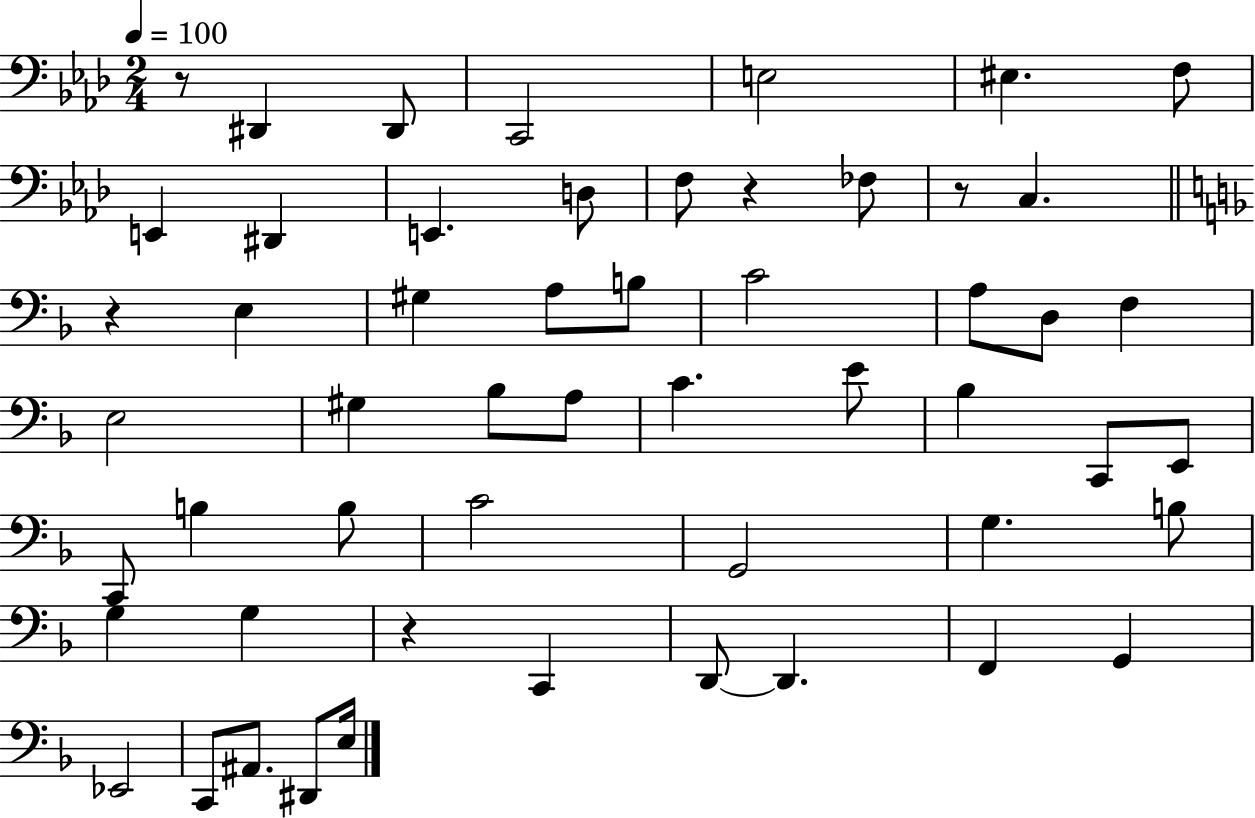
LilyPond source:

{
  \clef bass
  \numericTimeSignature
  \time 2/4
  \key aes \major
  \tempo 4 = 100
  r8 dis,4 dis,8 | c,2 | e2 | eis4. f8 | \break e,4 dis,4 | e,4. d8 | f8 r4 fes8 | r8 c4. | \break \bar "||" \break \key d \minor r4 e4 | gis4 a8 b8 | c'2 | a8 d8 f4 | \break e2 | gis4 bes8 a8 | c'4. e'8 | bes4 c,8 e,8 | \break c,8 b4 b8 | c'2 | g,2 | g4. b8 | \break g4 g4 | r4 c,4 | d,8~ d,4. | f,4 g,4 | \break ees,2 | c,8 ais,8. dis,8 e16 | \bar "|."
}